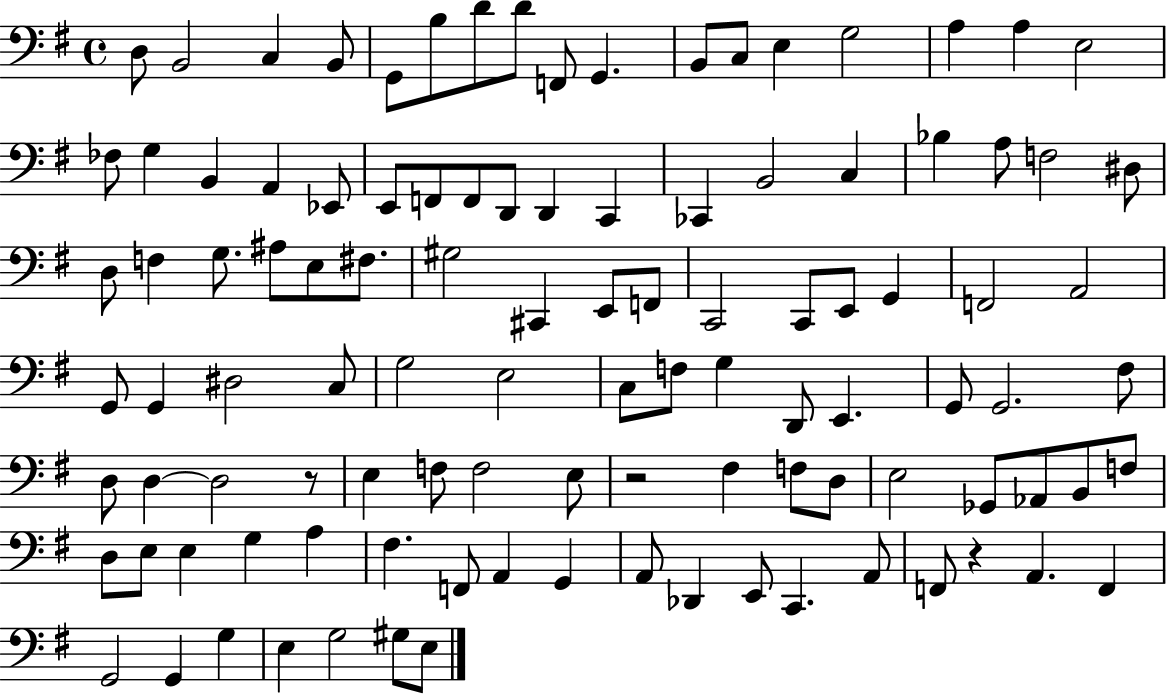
D3/e B2/h C3/q B2/e G2/e B3/e D4/e D4/e F2/e G2/q. B2/e C3/e E3/q G3/h A3/q A3/q E3/h Fb3/e G3/q B2/q A2/q Eb2/e E2/e F2/e F2/e D2/e D2/q C2/q Cb2/q B2/h C3/q Bb3/q A3/e F3/h D#3/e D3/e F3/q G3/e. A#3/e E3/e F#3/e. G#3/h C#2/q E2/e F2/e C2/h C2/e E2/e G2/q F2/h A2/h G2/e G2/q D#3/h C3/e G3/h E3/h C3/e F3/e G3/q D2/e E2/q. G2/e G2/h. F#3/e D3/e D3/q D3/h R/e E3/q F3/e F3/h E3/e R/h F#3/q F3/e D3/e E3/h Gb2/e Ab2/e B2/e F3/e D3/e E3/e E3/q G3/q A3/q F#3/q. F2/e A2/q G2/q A2/e Db2/q E2/e C2/q. A2/e F2/e R/q A2/q. F2/q G2/h G2/q G3/q E3/q G3/h G#3/e E3/e